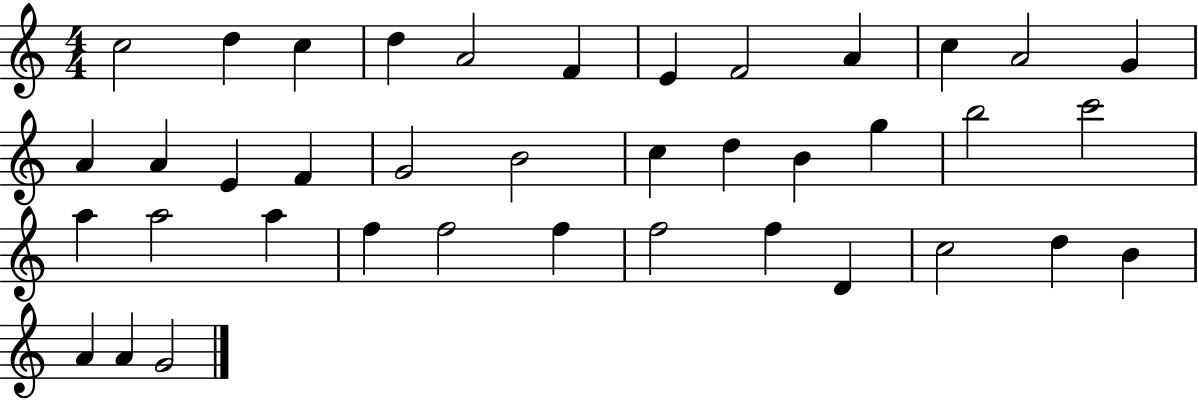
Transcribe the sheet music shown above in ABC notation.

X:1
T:
M:4/4
L:1/8
K:C
c4 d2 c2 | d2 A4 F2 | E2 F4 A2 | c2 A4 G2 |
A2 A2 E2 F2 | G4 B4 | c2 d2 B2 g2 | b4 c'4 |
a2 a4 a2 | f2 f4 f2 | f4 f2 D2 | c4 d2 B2 |
A2 A2 G4 |]